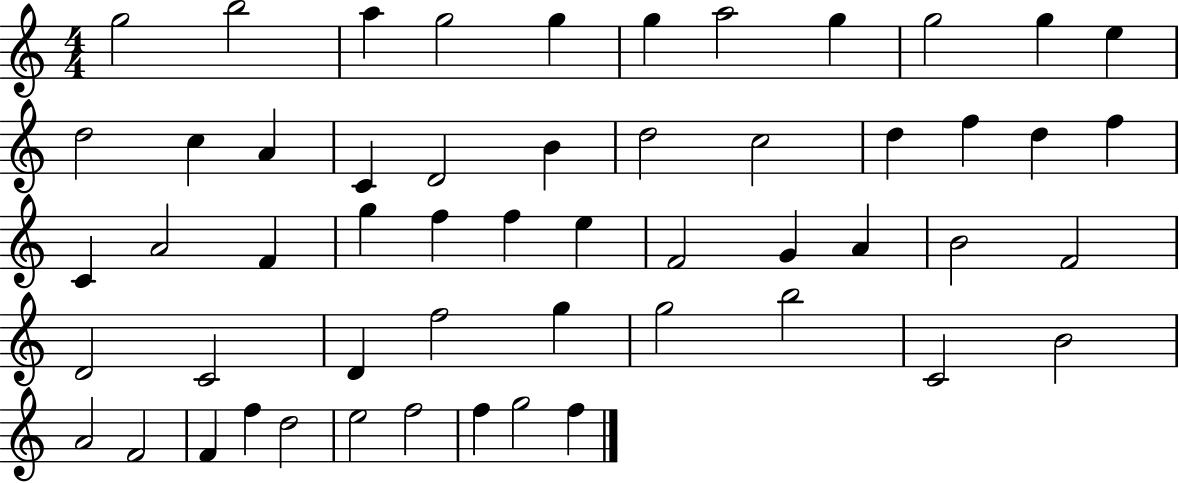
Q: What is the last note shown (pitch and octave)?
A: F5